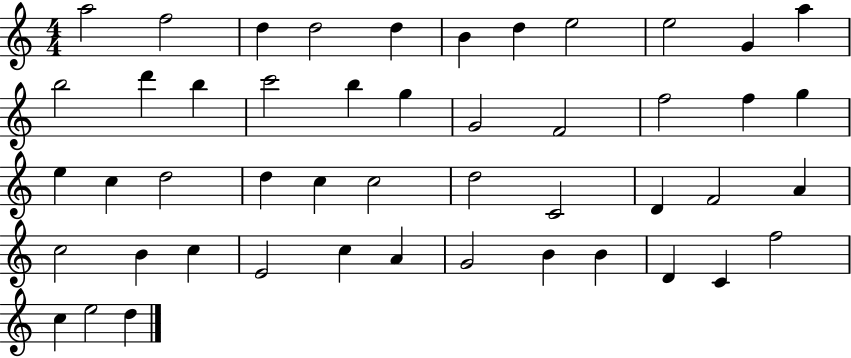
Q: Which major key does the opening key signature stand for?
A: C major